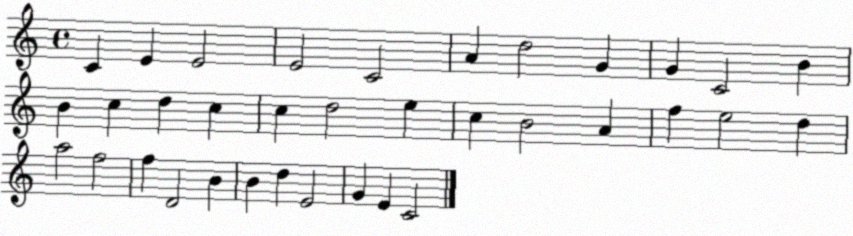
X:1
T:
M:C
L:1/8
K:C
C2 E2 E4 | E4 C4 | A2 d4 G2 | G2 C4 B2 |
B2 c2 d2 c2 | c2 d4 e2 | c2 B4 A2 | f2 e4 d2 |
a4 f4 | f2 D4 B2 | B2 d2 E4 | G2 E2 C4 |]